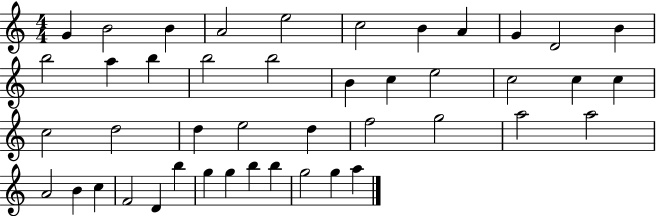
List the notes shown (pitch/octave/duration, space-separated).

G4/q B4/h B4/q A4/h E5/h C5/h B4/q A4/q G4/q D4/h B4/q B5/h A5/q B5/q B5/h B5/h B4/q C5/q E5/h C5/h C5/q C5/q C5/h D5/h D5/q E5/h D5/q F5/h G5/h A5/h A5/h A4/h B4/q C5/q F4/h D4/q B5/q G5/q G5/q B5/q B5/q G5/h G5/q A5/q